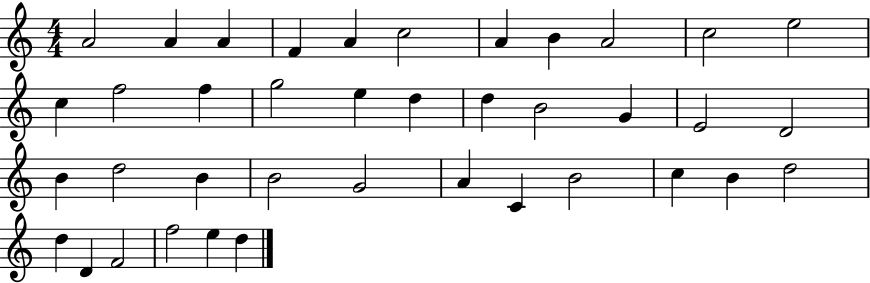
A4/h A4/q A4/q F4/q A4/q C5/h A4/q B4/q A4/h C5/h E5/h C5/q F5/h F5/q G5/h E5/q D5/q D5/q B4/h G4/q E4/h D4/h B4/q D5/h B4/q B4/h G4/h A4/q C4/q B4/h C5/q B4/q D5/h D5/q D4/q F4/h F5/h E5/q D5/q